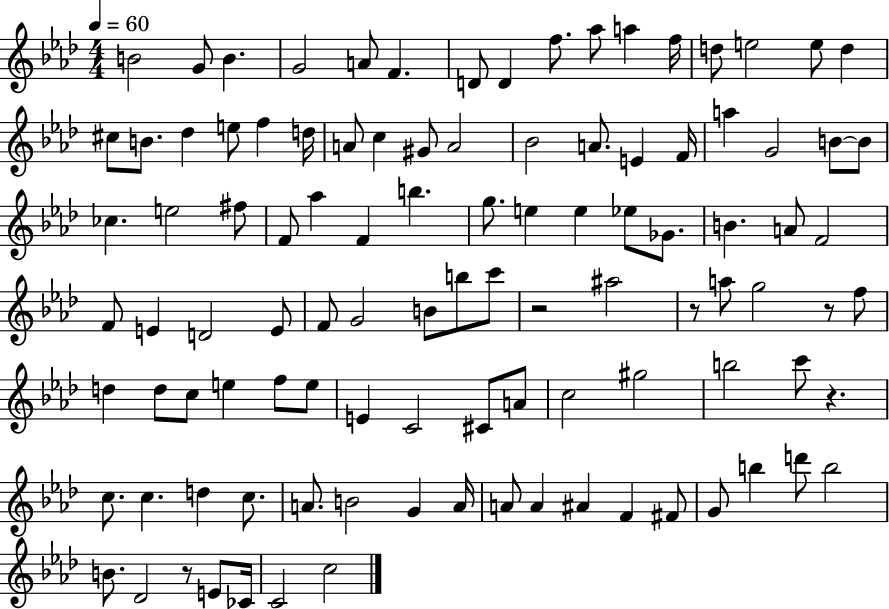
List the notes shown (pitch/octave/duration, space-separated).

B4/h G4/e B4/q. G4/h A4/e F4/q. D4/e D4/q F5/e. Ab5/e A5/q F5/s D5/e E5/h E5/e D5/q C#5/e B4/e. Db5/q E5/e F5/q D5/s A4/e C5/q G#4/e A4/h Bb4/h A4/e. E4/q F4/s A5/q G4/h B4/e B4/e Cb5/q. E5/h F#5/e F4/e Ab5/q F4/q B5/q. G5/e. E5/q E5/q Eb5/e Gb4/e. B4/q. A4/e F4/h F4/e E4/q D4/h E4/e F4/e G4/h B4/e B5/e C6/e R/h A#5/h R/e A5/e G5/h R/e F5/e D5/q D5/e C5/e E5/q F5/e E5/e E4/q C4/h C#4/e A4/e C5/h G#5/h B5/h C6/e R/q. C5/e. C5/q. D5/q C5/e. A4/e. B4/h G4/q A4/s A4/e A4/q A#4/q F4/q F#4/e G4/e B5/q D6/e B5/h B4/e. Db4/h R/e E4/e Cb4/s C4/h C5/h